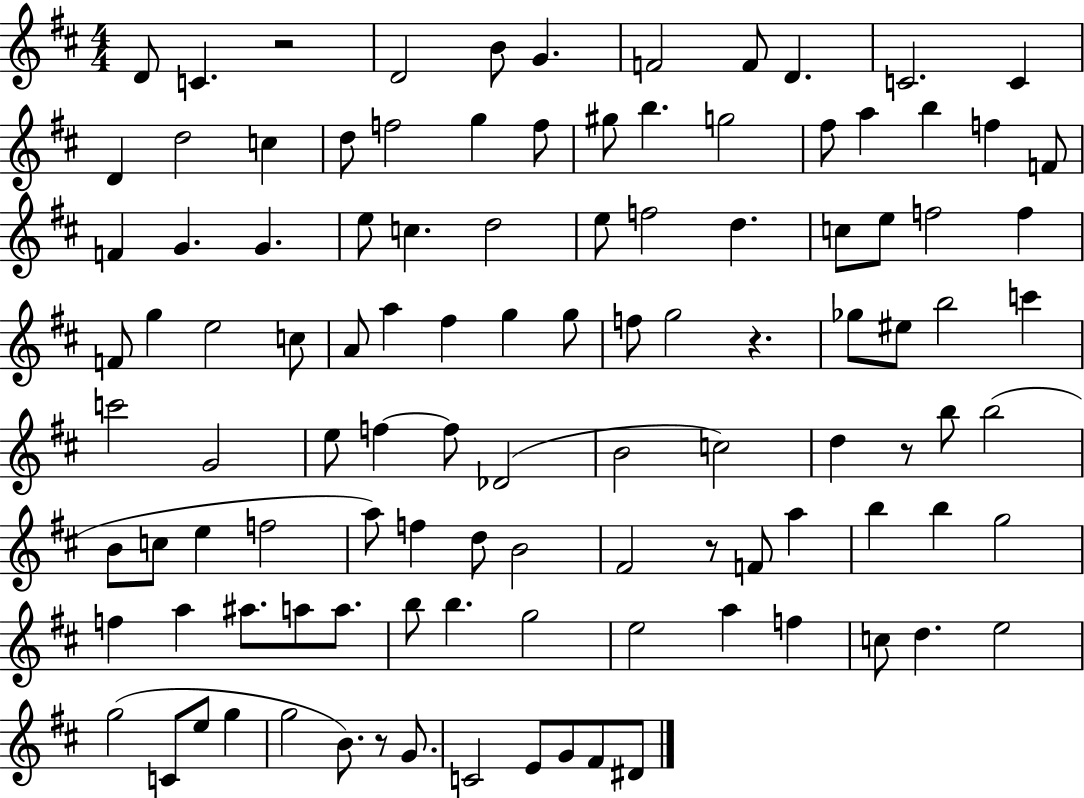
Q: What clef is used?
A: treble